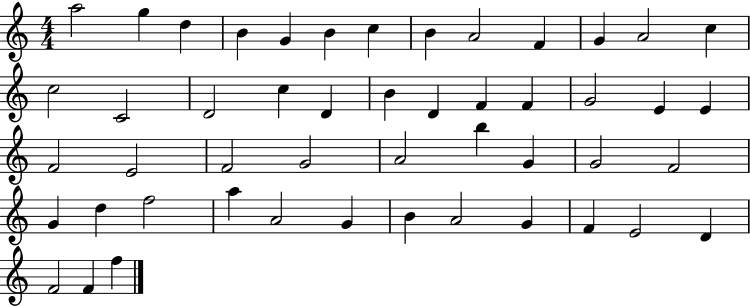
A5/h G5/q D5/q B4/q G4/q B4/q C5/q B4/q A4/h F4/q G4/q A4/h C5/q C5/h C4/h D4/h C5/q D4/q B4/q D4/q F4/q F4/q G4/h E4/q E4/q F4/h E4/h F4/h G4/h A4/h B5/q G4/q G4/h F4/h G4/q D5/q F5/h A5/q A4/h G4/q B4/q A4/h G4/q F4/q E4/h D4/q F4/h F4/q F5/q